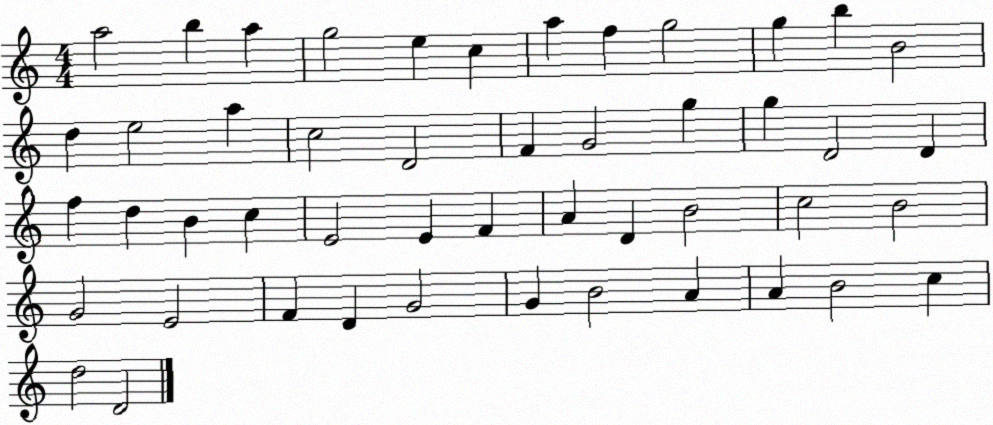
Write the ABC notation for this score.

X:1
T:
M:4/4
L:1/8
K:C
a4 b2 a2 | g4 e2 c2 | a2 f2 g4 | g2 b2 B4 |
d2 e4 a2 | c4 D4 | F2 G4 g2 | g2 D4 D2 |
f2 d2 B2 c2 | E4 E2 F2 | A2 D2 B4 | c4 B4 |
G4 E4 | F2 D2 G4 | G2 B4 A2 | A2 B4 c2 |
d4 D4 |]